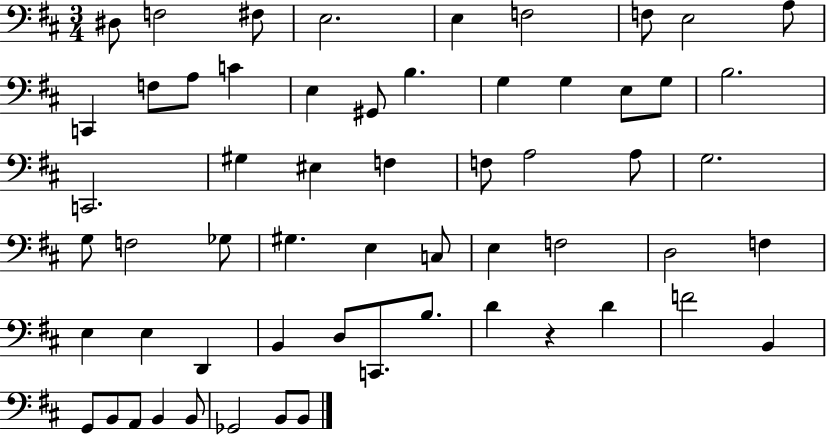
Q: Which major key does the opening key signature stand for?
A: D major